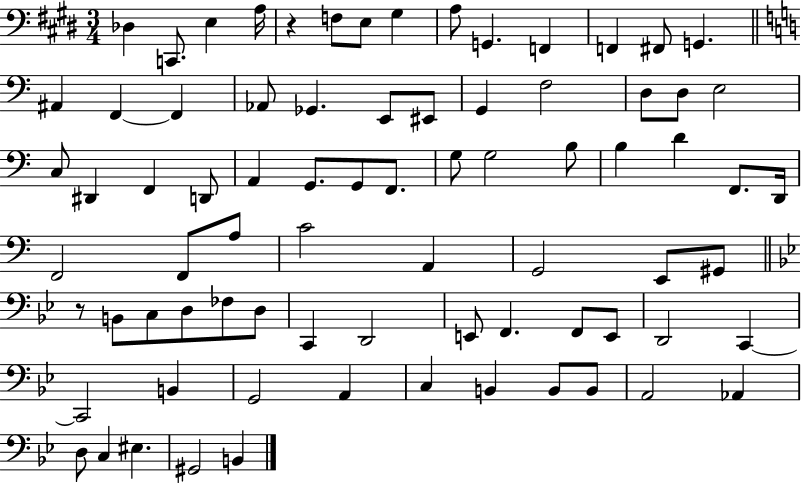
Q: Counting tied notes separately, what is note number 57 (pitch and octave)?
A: F2